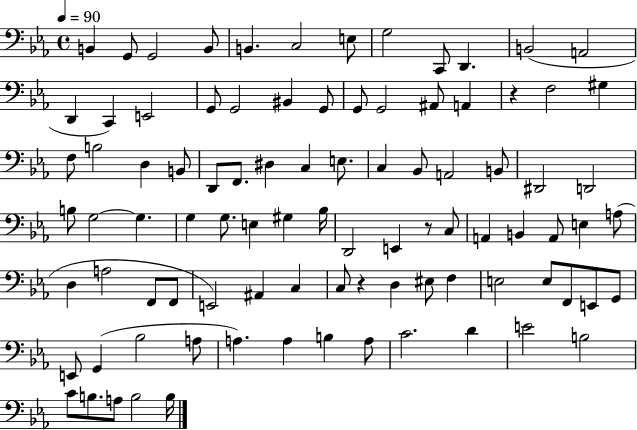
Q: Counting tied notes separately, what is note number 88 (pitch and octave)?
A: B3